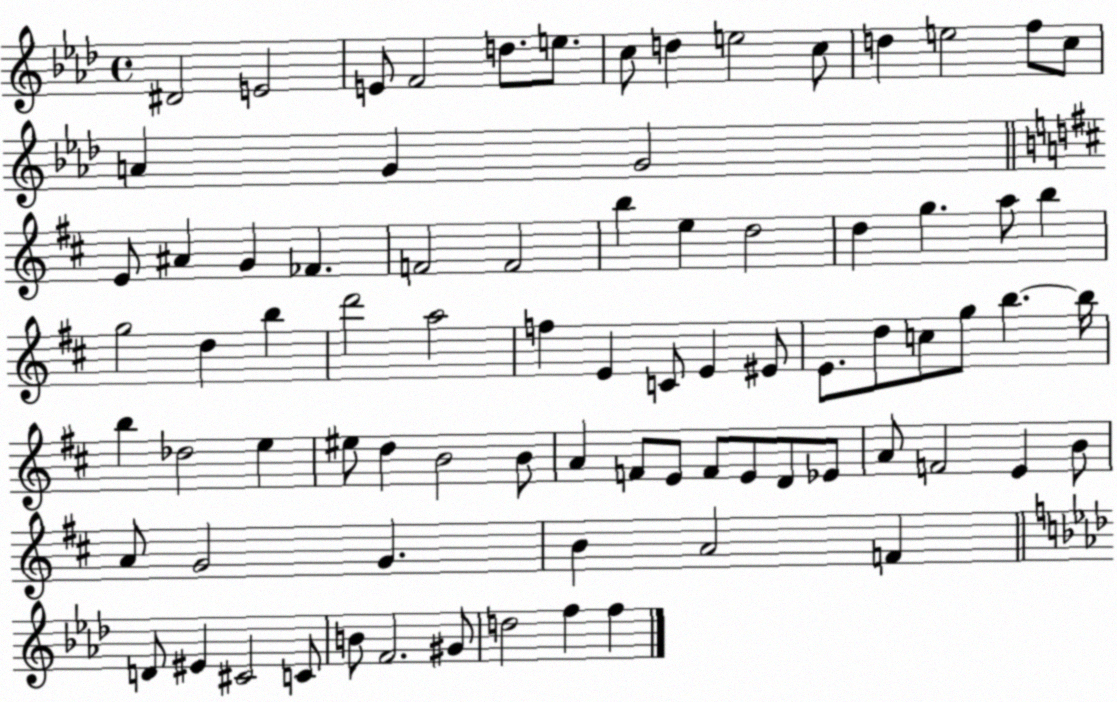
X:1
T:
M:C
L:1/8
K:Ab
^D4 =E4 | =E F4 =d3/2 =e3/2 | c =d2 =e4 c | =d2 =e4 f c |
=A2 G2 G4 ||
K:D
E ^A2 G2 _F3 | =F4 =F4 | b2 e2 d4 | d2 g3 a b2 |
g4 d2 b2 | d'4 a4 | =f2 E2 =C E2 ^E | E3/2 d =c g b3- b/2 |
b2 _d4 e2 | ^e d2 B4 B | A2 =F E =F E D _E | A =F4 E2 B |
A G4 G3 | B2 A4 =F2 ||
K:Fm
=D ^E2 ^C4 =C | =B F6 ^G | =d4 f2 f2 |]